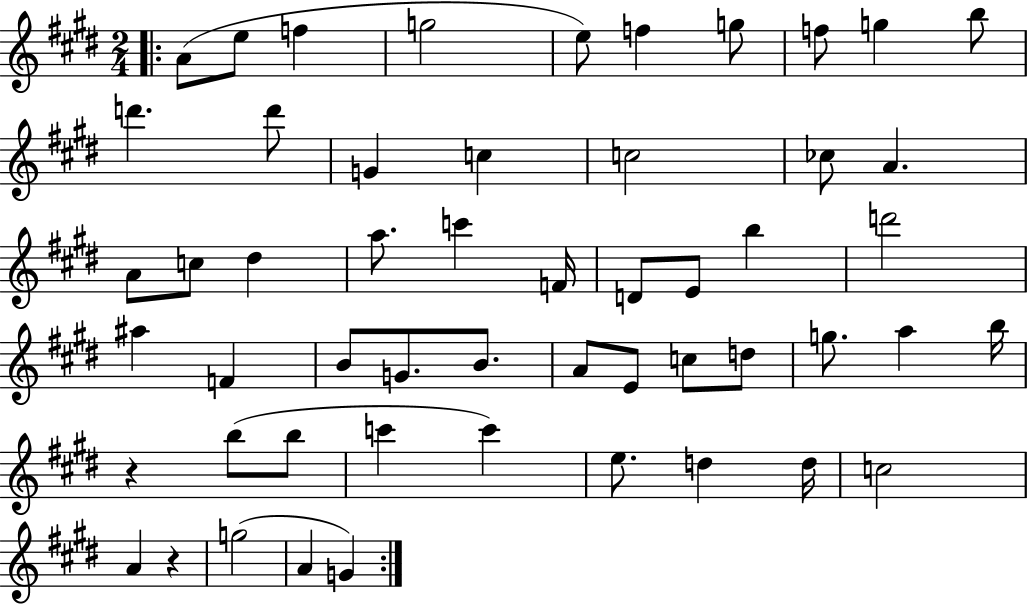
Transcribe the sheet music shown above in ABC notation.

X:1
T:
M:2/4
L:1/8
K:E
|: (A e =f2 | =g4 | e) =f2 =g | =f =g2 b |
=d'3 =d' | =G2 =c2 | =c4 | _c A3 |
A =c d2 | a3/2 =c'2 =F/2 | =D E b2 | =d'4 |
^a2 =F2 | B =G3/2 B3/2 | A E =c =d | =g3/2 a2 b/2 |
z2 (b b | =c'2 =c'2) | e3/2 =d2 =d/2 | =c4 |
A2 z2 | (=g4 | A2 =G2) :|